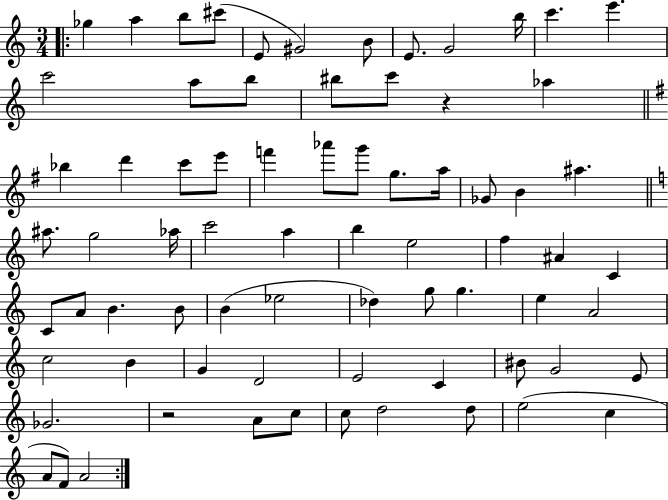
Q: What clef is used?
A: treble